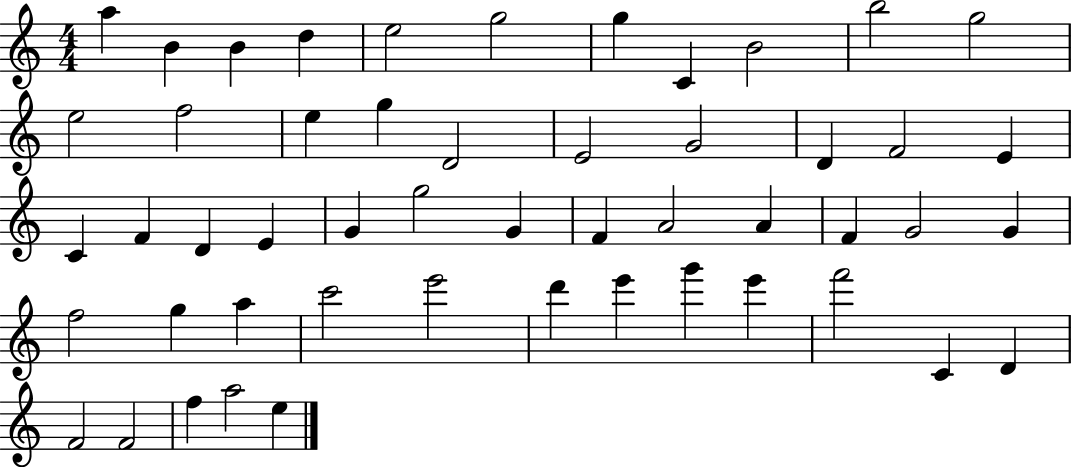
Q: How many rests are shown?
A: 0